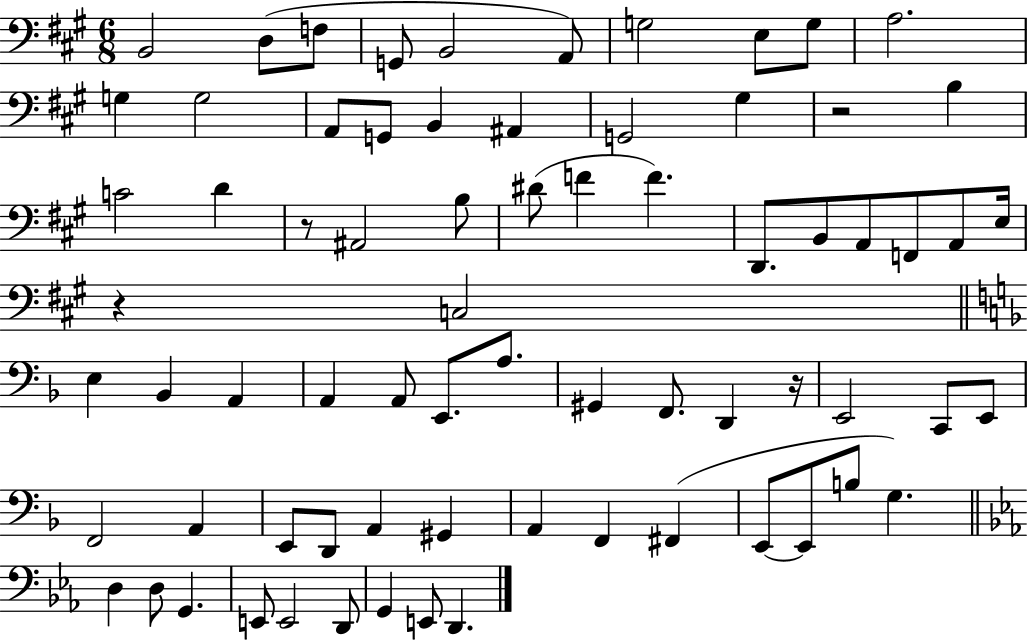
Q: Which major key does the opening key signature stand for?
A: A major